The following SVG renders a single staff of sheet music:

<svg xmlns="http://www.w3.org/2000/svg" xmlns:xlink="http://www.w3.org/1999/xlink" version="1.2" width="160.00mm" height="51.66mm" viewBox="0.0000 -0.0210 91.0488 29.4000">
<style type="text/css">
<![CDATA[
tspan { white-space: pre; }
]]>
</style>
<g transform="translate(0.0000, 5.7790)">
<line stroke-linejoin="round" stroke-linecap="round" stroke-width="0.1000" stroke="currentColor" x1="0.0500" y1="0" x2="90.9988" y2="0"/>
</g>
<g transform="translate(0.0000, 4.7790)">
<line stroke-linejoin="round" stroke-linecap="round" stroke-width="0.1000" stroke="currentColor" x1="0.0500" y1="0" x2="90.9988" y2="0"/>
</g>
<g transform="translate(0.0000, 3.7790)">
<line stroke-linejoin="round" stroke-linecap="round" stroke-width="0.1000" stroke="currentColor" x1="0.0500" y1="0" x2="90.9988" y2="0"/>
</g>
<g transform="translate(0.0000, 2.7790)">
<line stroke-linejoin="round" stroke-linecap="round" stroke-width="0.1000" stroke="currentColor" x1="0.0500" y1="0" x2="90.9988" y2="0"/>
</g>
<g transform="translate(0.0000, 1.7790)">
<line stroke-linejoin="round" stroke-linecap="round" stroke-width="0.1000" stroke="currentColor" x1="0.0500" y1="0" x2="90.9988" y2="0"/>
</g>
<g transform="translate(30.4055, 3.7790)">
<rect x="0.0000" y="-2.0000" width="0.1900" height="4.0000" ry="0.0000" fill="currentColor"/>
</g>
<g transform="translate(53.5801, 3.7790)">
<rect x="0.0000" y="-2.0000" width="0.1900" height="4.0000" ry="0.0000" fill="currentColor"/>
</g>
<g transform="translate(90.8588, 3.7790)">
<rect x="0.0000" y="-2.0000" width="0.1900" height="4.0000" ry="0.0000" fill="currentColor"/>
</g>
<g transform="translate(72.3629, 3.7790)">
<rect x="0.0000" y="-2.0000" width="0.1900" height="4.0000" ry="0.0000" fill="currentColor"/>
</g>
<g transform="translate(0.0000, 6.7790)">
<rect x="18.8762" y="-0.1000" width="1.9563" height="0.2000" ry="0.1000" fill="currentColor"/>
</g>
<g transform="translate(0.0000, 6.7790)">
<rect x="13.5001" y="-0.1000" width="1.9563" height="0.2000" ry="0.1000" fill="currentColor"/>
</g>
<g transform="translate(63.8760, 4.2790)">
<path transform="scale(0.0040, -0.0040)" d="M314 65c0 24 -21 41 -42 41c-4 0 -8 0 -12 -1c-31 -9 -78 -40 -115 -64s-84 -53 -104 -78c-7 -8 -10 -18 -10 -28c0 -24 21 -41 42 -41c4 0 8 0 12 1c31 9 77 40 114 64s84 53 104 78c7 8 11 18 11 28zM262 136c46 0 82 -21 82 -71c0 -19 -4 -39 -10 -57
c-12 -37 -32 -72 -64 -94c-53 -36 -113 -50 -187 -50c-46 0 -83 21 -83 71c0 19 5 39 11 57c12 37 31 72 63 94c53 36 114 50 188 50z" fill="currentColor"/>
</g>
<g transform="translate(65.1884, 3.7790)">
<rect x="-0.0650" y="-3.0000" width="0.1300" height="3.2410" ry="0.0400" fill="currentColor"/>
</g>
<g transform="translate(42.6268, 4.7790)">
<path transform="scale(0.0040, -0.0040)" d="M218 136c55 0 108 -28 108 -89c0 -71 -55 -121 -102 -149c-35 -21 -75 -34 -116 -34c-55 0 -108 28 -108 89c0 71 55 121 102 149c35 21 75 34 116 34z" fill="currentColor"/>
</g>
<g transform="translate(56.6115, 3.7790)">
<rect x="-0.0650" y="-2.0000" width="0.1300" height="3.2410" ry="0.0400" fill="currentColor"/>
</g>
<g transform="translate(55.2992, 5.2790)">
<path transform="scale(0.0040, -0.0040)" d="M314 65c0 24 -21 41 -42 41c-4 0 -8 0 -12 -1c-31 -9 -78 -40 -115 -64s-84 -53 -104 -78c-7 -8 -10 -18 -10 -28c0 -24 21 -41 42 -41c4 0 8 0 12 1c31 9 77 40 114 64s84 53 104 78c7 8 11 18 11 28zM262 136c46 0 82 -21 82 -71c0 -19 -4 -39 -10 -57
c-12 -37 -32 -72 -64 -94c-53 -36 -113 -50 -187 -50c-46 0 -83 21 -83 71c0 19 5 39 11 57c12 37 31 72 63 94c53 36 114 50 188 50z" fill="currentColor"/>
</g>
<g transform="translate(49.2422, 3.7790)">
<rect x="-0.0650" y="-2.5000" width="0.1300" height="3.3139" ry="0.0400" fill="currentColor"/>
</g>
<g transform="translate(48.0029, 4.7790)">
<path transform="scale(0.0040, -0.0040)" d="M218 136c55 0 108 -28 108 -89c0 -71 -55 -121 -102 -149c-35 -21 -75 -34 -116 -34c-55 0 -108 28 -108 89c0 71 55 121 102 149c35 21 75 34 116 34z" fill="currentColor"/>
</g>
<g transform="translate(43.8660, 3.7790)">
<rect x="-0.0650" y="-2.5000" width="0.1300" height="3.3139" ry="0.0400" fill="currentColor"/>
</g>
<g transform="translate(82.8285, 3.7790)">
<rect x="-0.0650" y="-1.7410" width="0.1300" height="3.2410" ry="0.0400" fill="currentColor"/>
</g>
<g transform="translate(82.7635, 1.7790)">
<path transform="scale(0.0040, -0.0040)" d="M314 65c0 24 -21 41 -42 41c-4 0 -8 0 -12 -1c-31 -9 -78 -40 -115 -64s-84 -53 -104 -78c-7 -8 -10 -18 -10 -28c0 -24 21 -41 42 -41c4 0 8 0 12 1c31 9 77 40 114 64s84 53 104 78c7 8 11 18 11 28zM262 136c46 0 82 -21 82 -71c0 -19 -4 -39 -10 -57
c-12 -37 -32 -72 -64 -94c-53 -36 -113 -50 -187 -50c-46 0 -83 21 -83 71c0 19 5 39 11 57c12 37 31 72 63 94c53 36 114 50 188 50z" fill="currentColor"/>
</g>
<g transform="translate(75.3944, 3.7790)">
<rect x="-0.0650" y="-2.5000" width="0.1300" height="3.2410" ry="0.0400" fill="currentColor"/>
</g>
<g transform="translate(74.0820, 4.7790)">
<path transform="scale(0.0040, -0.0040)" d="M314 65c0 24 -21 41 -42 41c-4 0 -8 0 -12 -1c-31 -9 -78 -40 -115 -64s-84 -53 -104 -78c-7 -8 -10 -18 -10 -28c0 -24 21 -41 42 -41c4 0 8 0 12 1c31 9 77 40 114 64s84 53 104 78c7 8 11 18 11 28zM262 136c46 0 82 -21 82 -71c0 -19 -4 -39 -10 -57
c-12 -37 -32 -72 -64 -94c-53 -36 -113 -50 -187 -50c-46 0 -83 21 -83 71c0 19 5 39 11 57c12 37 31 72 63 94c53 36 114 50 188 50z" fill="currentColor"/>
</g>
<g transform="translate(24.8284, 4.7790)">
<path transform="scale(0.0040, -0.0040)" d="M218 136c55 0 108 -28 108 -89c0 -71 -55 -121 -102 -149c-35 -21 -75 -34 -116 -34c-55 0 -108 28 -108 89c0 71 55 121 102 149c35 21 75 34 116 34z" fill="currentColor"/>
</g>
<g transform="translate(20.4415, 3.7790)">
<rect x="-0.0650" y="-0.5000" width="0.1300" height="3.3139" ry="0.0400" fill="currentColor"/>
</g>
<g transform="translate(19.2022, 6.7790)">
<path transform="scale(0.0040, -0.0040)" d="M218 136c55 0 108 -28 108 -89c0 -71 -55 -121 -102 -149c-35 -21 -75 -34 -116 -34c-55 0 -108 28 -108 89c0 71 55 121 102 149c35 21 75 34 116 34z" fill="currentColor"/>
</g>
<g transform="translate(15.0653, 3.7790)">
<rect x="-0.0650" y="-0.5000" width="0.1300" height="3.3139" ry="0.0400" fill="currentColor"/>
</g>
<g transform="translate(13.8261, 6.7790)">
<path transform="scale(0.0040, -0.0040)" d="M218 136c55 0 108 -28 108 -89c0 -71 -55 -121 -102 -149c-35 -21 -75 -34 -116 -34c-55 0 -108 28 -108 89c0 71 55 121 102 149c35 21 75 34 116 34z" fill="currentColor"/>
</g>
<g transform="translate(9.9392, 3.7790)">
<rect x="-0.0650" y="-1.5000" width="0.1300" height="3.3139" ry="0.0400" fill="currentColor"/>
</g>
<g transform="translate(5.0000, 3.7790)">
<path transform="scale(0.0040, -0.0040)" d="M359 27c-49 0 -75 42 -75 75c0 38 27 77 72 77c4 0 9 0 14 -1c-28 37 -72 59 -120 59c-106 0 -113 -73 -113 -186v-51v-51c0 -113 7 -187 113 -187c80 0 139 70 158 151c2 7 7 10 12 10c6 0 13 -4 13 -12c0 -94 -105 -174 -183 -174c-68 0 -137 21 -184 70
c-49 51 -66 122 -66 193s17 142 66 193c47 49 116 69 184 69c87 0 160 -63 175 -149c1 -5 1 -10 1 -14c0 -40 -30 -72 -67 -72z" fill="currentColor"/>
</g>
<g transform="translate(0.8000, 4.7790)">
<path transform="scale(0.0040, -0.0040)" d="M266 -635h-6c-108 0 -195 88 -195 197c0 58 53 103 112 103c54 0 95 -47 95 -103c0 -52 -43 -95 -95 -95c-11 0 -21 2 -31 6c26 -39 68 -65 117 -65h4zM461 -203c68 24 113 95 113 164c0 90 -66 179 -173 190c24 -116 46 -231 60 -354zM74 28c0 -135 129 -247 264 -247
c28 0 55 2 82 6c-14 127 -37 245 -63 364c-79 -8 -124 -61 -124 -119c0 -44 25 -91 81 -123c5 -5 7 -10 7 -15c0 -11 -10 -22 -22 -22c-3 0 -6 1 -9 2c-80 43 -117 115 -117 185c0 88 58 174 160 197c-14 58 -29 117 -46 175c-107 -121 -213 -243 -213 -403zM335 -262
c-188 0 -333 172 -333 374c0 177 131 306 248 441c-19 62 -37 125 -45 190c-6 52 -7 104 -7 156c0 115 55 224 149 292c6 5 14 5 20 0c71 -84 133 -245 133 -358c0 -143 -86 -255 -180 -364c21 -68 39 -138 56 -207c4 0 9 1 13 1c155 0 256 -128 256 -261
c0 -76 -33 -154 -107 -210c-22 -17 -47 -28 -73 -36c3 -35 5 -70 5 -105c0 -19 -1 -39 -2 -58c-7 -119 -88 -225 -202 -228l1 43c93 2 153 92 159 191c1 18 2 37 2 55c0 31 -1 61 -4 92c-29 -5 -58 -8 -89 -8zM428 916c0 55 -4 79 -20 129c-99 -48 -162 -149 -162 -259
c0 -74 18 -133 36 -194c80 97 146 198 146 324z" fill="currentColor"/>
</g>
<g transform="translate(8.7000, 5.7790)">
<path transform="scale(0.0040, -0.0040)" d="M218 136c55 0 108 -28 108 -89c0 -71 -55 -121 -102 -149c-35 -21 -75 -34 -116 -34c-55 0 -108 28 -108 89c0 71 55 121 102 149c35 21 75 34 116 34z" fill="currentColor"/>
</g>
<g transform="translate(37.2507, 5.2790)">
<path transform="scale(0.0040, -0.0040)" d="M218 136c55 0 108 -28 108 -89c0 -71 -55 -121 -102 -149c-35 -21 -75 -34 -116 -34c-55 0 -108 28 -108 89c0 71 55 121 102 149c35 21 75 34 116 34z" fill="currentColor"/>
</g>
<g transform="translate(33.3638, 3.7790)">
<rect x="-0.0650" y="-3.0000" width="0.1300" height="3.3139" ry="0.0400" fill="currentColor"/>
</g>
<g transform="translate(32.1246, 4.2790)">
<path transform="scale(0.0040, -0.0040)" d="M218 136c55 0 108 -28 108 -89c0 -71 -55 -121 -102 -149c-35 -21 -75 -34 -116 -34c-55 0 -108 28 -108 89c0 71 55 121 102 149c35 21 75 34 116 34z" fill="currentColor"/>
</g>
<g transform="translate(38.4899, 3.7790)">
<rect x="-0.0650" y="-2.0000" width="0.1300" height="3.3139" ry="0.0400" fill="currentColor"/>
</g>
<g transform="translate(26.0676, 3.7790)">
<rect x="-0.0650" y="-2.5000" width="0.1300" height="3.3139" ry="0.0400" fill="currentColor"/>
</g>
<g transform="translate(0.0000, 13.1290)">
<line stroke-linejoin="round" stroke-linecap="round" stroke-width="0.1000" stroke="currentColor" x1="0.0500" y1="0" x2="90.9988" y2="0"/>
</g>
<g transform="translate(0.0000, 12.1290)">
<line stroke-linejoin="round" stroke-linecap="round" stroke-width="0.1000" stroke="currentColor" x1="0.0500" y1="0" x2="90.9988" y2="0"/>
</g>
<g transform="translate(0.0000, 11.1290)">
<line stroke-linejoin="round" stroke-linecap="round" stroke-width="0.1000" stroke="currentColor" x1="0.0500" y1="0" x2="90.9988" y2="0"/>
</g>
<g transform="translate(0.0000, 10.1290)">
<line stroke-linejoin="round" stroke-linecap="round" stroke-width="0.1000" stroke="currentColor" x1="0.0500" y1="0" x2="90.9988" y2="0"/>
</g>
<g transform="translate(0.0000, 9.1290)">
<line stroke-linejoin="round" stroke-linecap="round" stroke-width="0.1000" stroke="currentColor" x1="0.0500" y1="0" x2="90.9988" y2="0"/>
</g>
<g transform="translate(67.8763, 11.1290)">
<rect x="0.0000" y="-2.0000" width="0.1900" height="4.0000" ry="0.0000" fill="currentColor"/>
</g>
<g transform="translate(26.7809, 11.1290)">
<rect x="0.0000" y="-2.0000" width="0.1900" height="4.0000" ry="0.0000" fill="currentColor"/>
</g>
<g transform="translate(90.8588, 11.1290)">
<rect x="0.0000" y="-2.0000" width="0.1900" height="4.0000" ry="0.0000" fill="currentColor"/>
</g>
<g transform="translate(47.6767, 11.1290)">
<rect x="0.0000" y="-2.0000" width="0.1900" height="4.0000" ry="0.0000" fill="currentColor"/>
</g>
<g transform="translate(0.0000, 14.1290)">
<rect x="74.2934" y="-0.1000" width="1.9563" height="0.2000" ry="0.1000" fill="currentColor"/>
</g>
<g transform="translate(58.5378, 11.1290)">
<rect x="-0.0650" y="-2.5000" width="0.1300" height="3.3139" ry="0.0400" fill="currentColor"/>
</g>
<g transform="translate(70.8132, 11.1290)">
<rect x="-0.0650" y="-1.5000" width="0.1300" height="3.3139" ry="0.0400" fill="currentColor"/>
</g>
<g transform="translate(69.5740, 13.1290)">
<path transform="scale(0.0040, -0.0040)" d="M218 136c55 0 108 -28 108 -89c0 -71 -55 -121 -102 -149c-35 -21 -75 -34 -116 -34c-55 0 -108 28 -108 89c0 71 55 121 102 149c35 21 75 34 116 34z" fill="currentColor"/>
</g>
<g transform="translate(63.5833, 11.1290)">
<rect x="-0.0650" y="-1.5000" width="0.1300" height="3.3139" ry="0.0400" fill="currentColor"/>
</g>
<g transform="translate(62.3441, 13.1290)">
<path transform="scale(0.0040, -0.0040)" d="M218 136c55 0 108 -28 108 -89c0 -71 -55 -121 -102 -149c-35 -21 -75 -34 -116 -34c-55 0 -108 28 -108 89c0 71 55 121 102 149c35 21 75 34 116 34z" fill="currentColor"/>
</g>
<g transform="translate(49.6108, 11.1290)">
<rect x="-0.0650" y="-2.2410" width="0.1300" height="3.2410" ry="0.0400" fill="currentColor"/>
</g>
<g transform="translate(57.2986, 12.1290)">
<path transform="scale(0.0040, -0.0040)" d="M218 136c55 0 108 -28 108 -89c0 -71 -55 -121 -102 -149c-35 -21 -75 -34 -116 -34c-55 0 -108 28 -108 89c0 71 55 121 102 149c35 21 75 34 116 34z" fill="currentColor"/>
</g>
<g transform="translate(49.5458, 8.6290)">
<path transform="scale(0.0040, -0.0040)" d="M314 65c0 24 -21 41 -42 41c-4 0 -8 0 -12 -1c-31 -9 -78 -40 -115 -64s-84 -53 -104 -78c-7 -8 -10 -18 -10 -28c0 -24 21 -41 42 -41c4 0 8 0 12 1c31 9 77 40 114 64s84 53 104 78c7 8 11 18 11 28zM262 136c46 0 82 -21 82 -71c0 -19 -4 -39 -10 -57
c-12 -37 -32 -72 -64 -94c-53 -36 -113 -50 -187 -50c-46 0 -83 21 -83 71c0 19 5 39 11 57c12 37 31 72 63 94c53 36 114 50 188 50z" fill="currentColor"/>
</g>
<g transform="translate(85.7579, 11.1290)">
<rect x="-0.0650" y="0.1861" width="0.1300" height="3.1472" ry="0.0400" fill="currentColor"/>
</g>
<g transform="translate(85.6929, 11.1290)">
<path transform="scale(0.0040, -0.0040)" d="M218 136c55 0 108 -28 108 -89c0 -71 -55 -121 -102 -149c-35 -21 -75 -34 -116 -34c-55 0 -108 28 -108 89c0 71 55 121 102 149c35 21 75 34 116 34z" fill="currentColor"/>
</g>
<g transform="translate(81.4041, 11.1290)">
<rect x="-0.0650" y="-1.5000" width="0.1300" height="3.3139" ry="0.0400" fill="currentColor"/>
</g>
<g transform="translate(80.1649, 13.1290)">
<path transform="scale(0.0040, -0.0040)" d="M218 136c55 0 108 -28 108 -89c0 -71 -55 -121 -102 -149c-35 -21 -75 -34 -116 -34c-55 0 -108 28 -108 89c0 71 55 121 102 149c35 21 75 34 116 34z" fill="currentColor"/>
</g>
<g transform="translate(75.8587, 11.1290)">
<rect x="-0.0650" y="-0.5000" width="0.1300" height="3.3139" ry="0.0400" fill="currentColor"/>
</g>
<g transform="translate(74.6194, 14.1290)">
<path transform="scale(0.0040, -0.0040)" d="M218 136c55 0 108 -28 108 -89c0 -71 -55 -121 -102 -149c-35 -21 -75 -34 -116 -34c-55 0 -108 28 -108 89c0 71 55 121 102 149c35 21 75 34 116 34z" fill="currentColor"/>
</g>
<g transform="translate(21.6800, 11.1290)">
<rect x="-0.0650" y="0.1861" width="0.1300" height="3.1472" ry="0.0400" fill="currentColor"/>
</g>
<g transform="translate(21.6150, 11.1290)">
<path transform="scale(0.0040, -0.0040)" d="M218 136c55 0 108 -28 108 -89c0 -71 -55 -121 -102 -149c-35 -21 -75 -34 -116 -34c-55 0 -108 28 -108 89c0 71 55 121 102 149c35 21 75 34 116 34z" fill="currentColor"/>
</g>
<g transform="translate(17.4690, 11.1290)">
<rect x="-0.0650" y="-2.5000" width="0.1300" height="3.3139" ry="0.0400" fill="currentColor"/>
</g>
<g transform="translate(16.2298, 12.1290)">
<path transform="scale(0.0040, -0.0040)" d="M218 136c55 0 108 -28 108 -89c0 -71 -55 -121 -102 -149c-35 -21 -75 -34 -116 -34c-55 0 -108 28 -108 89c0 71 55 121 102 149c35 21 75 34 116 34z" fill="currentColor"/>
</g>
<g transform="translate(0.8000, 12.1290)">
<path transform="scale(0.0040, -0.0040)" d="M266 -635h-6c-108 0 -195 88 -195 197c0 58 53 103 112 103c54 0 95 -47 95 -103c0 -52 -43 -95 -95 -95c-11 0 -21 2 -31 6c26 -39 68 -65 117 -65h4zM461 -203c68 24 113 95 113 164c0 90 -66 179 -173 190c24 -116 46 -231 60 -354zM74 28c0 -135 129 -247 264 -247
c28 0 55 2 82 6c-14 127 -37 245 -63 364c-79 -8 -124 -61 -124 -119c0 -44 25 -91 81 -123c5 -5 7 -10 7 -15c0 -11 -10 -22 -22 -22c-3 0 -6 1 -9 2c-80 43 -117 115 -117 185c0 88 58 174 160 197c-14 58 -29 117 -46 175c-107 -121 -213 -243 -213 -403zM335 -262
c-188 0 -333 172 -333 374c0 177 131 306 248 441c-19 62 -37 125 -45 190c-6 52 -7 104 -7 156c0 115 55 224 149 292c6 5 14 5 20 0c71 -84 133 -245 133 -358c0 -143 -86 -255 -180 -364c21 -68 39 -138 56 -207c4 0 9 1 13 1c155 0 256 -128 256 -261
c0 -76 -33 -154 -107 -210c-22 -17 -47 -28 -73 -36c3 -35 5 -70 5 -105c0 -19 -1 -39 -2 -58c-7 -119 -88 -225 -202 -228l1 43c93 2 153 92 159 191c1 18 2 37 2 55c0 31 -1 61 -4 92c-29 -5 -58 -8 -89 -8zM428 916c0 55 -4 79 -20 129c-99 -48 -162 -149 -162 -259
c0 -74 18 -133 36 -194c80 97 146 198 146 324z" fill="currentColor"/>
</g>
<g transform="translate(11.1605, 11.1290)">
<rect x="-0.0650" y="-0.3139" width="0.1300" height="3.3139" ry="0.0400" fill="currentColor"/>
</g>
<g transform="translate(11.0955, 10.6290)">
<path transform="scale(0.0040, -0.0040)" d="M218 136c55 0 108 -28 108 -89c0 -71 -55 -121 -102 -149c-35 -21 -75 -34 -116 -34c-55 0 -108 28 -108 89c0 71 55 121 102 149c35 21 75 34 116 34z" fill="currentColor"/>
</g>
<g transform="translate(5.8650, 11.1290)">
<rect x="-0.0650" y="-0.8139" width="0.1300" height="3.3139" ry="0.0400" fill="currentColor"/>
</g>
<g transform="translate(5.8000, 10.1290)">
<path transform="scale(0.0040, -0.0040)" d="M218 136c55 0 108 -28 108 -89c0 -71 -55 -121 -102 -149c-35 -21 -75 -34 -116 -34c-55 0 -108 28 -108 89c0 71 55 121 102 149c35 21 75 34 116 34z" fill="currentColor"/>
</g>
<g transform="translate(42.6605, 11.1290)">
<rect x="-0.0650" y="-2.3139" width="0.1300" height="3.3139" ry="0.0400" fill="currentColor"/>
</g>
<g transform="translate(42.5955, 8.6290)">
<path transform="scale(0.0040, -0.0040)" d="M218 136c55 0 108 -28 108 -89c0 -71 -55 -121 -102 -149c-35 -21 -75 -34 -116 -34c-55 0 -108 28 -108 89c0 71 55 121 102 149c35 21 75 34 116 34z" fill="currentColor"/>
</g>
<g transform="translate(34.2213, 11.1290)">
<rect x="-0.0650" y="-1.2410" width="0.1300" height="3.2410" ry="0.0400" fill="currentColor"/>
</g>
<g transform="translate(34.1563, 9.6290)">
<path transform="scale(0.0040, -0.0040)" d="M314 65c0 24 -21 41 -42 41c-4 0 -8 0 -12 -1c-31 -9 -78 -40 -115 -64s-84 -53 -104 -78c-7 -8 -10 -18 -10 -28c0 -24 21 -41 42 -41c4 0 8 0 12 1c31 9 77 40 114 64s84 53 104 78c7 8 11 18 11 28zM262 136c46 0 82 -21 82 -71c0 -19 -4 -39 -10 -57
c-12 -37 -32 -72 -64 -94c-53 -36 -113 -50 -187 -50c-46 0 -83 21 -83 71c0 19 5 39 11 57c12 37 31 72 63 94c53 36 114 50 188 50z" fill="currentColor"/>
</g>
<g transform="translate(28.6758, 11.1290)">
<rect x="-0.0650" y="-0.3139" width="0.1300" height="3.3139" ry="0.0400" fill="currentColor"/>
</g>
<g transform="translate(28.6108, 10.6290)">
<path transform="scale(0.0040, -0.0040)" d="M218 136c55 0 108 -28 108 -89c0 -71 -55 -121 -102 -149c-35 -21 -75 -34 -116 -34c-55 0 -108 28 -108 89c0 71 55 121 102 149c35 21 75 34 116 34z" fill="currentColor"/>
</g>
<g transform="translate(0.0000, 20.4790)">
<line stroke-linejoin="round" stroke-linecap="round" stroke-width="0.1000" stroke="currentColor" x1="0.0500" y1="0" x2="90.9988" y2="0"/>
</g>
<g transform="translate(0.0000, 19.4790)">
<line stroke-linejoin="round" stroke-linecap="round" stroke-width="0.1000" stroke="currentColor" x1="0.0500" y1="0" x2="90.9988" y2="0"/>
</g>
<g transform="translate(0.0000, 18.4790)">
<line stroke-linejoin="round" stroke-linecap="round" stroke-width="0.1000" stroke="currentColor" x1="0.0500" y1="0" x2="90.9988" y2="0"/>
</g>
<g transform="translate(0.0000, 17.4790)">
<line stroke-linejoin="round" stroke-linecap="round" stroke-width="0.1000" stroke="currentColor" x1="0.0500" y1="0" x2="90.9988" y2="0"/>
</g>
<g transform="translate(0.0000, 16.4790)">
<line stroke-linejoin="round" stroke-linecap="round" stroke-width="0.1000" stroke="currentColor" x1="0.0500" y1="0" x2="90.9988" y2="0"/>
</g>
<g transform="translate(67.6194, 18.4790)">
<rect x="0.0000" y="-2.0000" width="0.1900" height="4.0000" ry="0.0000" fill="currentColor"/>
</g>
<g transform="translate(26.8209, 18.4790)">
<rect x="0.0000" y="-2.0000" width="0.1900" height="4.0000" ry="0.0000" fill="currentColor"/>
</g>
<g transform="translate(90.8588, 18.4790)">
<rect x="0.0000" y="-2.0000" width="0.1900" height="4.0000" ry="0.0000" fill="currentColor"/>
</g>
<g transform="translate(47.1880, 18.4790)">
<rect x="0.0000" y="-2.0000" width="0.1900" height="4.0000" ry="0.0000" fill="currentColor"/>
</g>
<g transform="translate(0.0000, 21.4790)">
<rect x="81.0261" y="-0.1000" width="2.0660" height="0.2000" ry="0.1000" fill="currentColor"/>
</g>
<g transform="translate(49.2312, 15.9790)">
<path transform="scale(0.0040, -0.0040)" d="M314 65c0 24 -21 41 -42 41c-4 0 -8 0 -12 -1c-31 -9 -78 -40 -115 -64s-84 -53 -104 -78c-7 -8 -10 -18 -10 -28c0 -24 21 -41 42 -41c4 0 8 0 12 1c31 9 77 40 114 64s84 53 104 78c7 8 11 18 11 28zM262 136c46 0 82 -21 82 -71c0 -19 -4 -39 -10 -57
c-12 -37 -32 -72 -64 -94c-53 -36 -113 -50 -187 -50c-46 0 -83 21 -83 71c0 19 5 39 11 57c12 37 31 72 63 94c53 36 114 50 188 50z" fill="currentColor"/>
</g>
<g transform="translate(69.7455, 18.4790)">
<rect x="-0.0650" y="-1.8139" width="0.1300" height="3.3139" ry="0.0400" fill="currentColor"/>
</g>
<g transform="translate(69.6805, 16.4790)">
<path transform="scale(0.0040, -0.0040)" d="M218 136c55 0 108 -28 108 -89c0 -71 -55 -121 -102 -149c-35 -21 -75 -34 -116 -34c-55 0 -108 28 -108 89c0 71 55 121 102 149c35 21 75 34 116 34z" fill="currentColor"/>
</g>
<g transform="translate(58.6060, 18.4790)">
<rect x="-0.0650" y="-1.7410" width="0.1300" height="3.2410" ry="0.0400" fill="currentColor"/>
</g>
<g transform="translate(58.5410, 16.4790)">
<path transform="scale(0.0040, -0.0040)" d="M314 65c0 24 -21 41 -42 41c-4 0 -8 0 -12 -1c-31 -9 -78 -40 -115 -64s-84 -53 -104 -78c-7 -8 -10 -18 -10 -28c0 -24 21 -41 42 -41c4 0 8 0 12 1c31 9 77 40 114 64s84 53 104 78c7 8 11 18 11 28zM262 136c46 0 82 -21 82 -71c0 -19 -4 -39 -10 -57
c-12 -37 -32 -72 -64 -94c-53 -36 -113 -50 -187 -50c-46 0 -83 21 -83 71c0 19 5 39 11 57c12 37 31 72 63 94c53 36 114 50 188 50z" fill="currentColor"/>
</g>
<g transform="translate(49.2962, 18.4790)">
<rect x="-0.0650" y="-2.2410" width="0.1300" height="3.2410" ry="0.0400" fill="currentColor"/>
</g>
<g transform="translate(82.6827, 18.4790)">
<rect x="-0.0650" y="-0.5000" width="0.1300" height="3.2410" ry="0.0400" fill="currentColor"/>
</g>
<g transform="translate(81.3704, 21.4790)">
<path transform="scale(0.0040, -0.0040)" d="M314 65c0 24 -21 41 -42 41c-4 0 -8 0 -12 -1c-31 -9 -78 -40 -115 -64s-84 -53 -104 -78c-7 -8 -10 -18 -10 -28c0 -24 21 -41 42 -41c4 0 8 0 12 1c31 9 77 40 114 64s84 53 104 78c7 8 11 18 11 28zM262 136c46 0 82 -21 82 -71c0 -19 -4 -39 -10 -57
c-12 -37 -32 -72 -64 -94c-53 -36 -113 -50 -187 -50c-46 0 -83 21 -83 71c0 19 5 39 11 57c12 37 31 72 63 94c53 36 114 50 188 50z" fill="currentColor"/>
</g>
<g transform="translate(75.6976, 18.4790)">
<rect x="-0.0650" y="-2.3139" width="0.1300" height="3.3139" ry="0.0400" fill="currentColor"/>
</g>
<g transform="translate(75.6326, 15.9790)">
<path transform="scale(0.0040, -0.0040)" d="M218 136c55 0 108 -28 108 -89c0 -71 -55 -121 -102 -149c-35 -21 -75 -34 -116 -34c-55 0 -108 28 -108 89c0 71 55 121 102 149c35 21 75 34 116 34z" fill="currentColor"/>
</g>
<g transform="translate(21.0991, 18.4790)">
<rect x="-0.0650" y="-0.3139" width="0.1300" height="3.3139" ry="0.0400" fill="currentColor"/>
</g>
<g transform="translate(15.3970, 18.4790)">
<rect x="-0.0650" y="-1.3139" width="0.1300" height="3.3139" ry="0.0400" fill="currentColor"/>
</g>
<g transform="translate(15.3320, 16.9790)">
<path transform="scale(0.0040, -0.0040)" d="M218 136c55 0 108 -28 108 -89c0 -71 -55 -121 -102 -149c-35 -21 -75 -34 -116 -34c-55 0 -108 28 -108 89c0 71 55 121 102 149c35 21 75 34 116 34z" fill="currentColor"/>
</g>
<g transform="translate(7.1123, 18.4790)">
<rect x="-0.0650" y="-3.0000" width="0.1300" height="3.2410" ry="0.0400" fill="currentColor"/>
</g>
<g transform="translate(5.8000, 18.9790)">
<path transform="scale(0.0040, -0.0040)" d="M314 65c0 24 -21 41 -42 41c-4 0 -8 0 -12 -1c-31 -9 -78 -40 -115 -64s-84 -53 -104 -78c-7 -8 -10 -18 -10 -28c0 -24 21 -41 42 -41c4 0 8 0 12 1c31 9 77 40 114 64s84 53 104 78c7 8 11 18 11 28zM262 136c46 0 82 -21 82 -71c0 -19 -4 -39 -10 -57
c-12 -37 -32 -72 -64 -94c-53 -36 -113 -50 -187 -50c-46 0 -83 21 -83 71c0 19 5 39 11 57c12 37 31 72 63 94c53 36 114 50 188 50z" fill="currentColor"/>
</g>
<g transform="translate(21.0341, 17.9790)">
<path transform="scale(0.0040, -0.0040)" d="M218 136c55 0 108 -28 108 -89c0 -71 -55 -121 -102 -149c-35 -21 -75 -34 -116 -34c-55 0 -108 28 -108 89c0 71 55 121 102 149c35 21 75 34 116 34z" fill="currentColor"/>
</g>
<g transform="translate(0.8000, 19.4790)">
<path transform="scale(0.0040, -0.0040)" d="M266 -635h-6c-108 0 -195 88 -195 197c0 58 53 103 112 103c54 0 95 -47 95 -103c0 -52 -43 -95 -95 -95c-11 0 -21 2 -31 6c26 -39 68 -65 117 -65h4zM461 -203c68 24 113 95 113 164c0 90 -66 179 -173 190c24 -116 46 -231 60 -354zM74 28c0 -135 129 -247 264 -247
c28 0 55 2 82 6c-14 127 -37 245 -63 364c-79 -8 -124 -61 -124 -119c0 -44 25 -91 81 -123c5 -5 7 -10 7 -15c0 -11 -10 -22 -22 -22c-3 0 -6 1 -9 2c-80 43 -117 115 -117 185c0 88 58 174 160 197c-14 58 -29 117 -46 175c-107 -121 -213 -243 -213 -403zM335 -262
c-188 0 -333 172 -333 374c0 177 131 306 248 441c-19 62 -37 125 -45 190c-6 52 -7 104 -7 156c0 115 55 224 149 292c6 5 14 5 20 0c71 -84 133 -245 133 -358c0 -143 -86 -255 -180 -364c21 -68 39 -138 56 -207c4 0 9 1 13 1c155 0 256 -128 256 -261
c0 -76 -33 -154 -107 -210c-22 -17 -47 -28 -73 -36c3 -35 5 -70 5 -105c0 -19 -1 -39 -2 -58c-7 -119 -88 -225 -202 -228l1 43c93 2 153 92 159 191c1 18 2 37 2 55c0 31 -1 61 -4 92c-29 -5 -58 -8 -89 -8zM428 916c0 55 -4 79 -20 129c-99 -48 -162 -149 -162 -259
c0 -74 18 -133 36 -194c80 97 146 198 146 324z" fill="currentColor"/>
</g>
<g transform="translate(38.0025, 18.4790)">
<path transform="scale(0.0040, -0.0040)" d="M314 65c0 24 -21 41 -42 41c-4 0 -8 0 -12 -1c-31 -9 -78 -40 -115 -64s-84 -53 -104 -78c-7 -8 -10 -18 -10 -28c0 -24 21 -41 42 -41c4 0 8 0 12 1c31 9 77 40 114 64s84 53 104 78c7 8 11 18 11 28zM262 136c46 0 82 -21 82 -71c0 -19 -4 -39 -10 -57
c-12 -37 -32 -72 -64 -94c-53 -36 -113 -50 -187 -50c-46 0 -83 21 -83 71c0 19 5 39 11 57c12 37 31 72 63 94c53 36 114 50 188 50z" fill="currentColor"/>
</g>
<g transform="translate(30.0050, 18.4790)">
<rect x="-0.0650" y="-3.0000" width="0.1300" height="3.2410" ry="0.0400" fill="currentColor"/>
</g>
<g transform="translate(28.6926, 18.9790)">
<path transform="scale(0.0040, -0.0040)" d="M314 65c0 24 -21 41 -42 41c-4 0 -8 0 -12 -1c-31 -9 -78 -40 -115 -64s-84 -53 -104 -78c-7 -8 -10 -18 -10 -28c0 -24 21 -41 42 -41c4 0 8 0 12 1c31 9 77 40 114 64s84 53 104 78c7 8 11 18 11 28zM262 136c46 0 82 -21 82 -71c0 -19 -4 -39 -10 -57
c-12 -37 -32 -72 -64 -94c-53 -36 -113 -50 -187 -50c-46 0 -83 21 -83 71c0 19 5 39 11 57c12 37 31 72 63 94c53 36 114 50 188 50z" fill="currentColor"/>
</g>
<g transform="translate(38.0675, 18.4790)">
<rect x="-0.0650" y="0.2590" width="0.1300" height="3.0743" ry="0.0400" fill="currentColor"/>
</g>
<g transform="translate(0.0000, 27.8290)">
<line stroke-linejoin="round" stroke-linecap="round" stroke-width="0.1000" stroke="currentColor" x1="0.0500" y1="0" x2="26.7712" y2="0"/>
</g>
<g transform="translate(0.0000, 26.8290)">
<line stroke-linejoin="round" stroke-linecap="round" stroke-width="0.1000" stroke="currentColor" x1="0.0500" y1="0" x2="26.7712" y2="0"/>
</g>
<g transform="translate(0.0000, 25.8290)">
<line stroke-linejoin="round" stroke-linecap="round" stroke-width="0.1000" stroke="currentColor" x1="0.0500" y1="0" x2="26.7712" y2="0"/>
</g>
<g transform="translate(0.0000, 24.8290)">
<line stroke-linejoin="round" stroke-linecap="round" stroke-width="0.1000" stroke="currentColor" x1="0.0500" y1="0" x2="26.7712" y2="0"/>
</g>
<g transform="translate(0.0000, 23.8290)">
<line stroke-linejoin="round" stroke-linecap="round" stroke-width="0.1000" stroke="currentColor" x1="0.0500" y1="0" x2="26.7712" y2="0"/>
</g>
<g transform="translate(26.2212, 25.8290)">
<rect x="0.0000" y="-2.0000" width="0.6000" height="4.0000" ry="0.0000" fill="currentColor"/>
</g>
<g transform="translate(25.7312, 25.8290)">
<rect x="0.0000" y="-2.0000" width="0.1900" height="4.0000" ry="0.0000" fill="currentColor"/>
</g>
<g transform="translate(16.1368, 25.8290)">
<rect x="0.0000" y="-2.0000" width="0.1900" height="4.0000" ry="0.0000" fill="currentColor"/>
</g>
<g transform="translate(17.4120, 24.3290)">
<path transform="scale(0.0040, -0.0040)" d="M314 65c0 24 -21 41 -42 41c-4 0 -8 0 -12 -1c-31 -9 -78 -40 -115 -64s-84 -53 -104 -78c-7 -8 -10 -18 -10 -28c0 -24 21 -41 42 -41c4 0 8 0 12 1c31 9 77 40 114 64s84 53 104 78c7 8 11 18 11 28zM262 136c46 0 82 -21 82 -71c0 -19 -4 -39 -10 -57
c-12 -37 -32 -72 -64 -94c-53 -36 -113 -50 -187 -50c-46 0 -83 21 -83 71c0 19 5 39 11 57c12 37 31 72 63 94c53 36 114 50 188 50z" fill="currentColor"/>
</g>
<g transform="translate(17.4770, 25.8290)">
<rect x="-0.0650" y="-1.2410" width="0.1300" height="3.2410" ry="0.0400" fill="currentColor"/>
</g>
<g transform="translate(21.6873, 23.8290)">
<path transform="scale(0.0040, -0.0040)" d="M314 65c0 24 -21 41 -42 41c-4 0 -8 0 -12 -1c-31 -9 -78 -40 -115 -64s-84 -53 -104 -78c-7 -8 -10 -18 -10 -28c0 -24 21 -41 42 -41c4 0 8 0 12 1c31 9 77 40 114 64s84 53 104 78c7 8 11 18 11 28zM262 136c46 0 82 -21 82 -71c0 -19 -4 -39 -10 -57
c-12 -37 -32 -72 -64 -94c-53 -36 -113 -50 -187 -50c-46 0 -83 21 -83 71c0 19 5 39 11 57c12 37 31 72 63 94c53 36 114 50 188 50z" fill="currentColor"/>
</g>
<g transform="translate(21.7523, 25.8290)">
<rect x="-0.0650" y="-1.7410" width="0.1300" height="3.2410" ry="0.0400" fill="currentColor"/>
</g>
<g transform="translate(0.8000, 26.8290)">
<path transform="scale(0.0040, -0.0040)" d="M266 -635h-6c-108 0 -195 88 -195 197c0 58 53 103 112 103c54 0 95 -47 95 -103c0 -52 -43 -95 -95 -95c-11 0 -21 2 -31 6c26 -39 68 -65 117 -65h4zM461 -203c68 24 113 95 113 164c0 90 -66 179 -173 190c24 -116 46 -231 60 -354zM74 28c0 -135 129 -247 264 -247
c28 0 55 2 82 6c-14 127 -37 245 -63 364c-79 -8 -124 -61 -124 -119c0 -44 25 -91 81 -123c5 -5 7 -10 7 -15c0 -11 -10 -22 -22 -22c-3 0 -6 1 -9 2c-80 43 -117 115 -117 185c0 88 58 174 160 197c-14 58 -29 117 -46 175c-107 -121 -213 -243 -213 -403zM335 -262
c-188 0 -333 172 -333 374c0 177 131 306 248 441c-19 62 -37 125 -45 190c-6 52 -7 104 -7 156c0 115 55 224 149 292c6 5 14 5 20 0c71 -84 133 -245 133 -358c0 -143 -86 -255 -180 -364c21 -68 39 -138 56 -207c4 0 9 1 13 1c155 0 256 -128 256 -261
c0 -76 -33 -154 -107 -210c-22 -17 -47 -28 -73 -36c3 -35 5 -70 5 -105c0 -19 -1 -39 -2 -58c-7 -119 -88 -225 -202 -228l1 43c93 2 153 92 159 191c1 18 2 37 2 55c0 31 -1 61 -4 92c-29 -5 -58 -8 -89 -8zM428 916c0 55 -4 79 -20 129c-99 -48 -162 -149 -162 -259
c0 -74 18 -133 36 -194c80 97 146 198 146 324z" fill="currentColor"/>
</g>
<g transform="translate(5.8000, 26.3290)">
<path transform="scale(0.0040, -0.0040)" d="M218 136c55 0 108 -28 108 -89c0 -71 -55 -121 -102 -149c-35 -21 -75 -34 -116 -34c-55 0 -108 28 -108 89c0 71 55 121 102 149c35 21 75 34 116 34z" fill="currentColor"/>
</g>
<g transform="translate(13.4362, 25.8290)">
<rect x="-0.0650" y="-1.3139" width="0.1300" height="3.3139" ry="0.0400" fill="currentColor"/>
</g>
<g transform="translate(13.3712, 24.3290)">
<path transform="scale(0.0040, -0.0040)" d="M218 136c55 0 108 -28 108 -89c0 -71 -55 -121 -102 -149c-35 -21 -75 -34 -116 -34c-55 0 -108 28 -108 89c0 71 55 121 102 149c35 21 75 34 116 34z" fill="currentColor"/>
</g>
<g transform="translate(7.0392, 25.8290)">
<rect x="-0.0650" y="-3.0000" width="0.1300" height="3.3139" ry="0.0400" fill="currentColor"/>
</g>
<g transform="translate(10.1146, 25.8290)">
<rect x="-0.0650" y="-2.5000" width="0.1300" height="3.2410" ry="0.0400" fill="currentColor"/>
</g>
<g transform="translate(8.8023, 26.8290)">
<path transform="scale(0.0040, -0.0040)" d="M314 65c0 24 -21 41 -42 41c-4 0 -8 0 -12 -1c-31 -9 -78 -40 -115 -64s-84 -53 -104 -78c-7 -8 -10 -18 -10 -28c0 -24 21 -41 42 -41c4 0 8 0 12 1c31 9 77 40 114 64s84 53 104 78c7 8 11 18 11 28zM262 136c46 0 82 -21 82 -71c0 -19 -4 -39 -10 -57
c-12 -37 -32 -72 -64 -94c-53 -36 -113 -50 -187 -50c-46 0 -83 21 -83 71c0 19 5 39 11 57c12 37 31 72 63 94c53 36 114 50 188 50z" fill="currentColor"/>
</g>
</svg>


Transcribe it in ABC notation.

X:1
T:
M:C
L:1/8
K:C
E2 C2 C2 G2 | A2 F2 G2 G2 | F4 A4 | G4 f4 |
d2 c2 G2 B2 | c2 e4 g2 | g4 G2 E2 | E2 C2 E2 B2 |
A4 e2 c2 | A4 B4 | g4 f4 | f2 g2 C4 |
A2 G4 e2 | e4 f4 |]